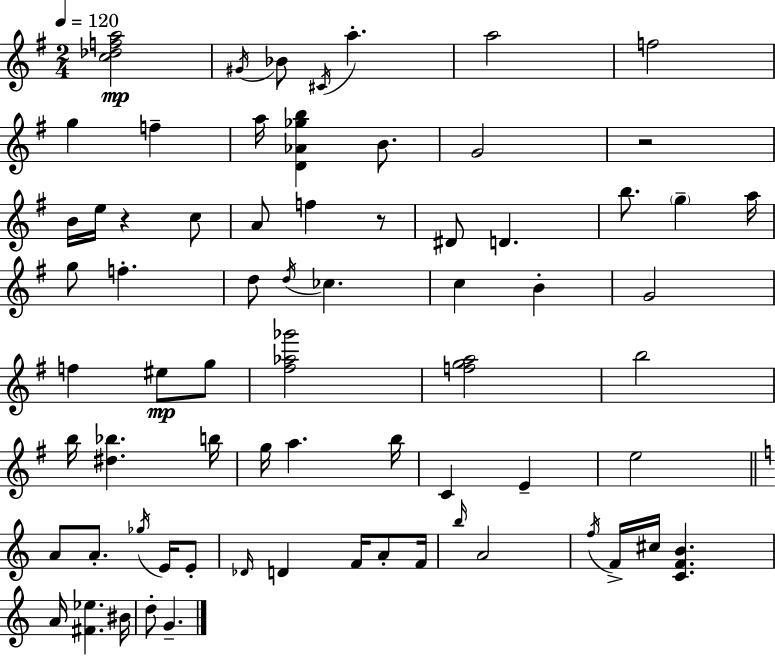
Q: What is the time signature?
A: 2/4